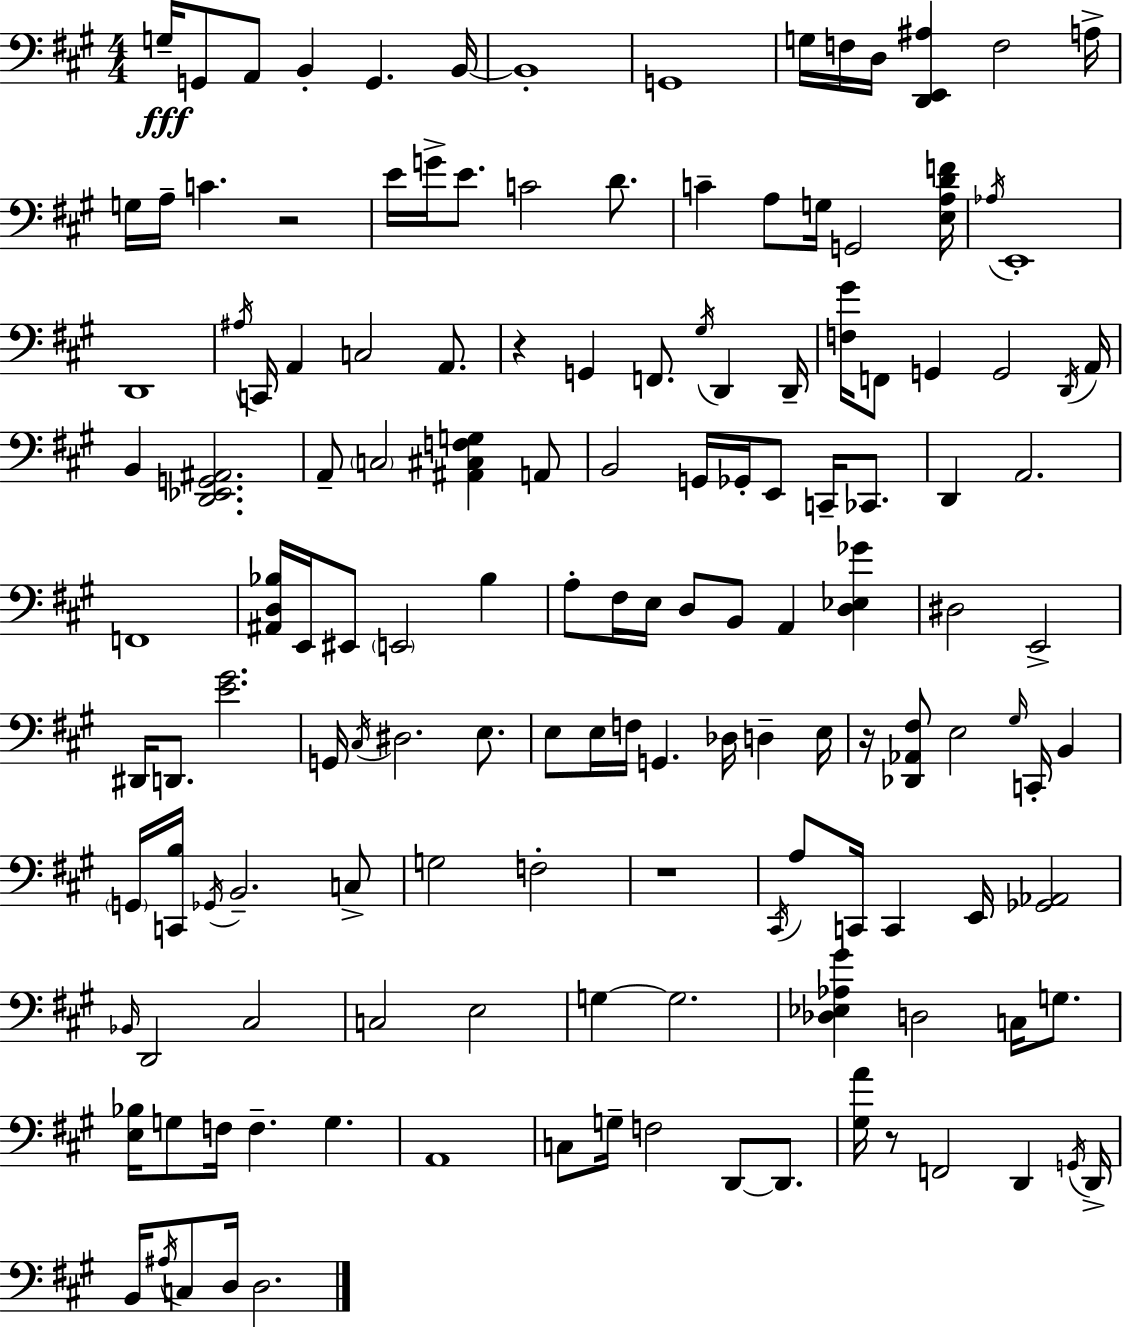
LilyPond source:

{
  \clef bass
  \numericTimeSignature
  \time 4/4
  \key a \major
  g16--\fff g,8 a,8 b,4-. g,4. b,16~ | b,1-. | g,1 | g16 f16 d16 <d, e, ais>4 f2 a16-> | \break g16 a16-- c'4. r2 | e'16 g'16-> e'8. c'2 d'8. | c'4-- a8 g16 g,2 <e a d' f'>16 | \acciaccatura { aes16 } e,1-. | \break d,1 | \acciaccatura { ais16 } c,16 a,4 c2 a,8. | r4 g,4 f,8. \acciaccatura { gis16 } d,4 d,16-- | <f gis'>16 f,8 g,4 g,2 \acciaccatura { d,16 } a,16 | \break b,4 <d, ees, g, ais,>2. | a,8-- \parenthesize c2 <ais, cis f g>4 a,8 | b,2 g,16 ges,16-. e,8 c,16-- ces,8. | d,4 a,2. | \break f,1 | <ais, d bes>16 e,16 eis,8 \parenthesize e,2 bes4 | a8-. fis16 e16 d8 b,8 a,4 <d ees ges'>4 | dis2 e,2-> | \break dis,16 d,8. <e' gis'>2. | g,16 \acciaccatura { cis16 } dis2. e8. | e8 e16 f16 g,4. des16 d4-- e16 | r16 <des, aes, fis>8 e2 \grace { gis16 } c,16-. b,4 | \break \parenthesize g,16 <c, b>16 \acciaccatura { ges,16 } b,2.-- c8-> | g2 f2-. | r1 | \acciaccatura { cis,16 } a8 c,16 c,4 e,16 <ges, aes,>2 | \break \grace { bes,16 } d,2 cis2 | c2 e2 | g4~ g2. | <des ees aes gis'>4 d2 c16 g8. | \break <e bes>16 g8 f16 f4.-- g4. | a,1 | c8 g16-- f2 d,8~ d,8. | <gis a'>16 r8 f,2 d,4 \acciaccatura { g,16 } d,16-> | \break b,16 \acciaccatura { ais16 } c8 d16 d2. | \bar "|."
}